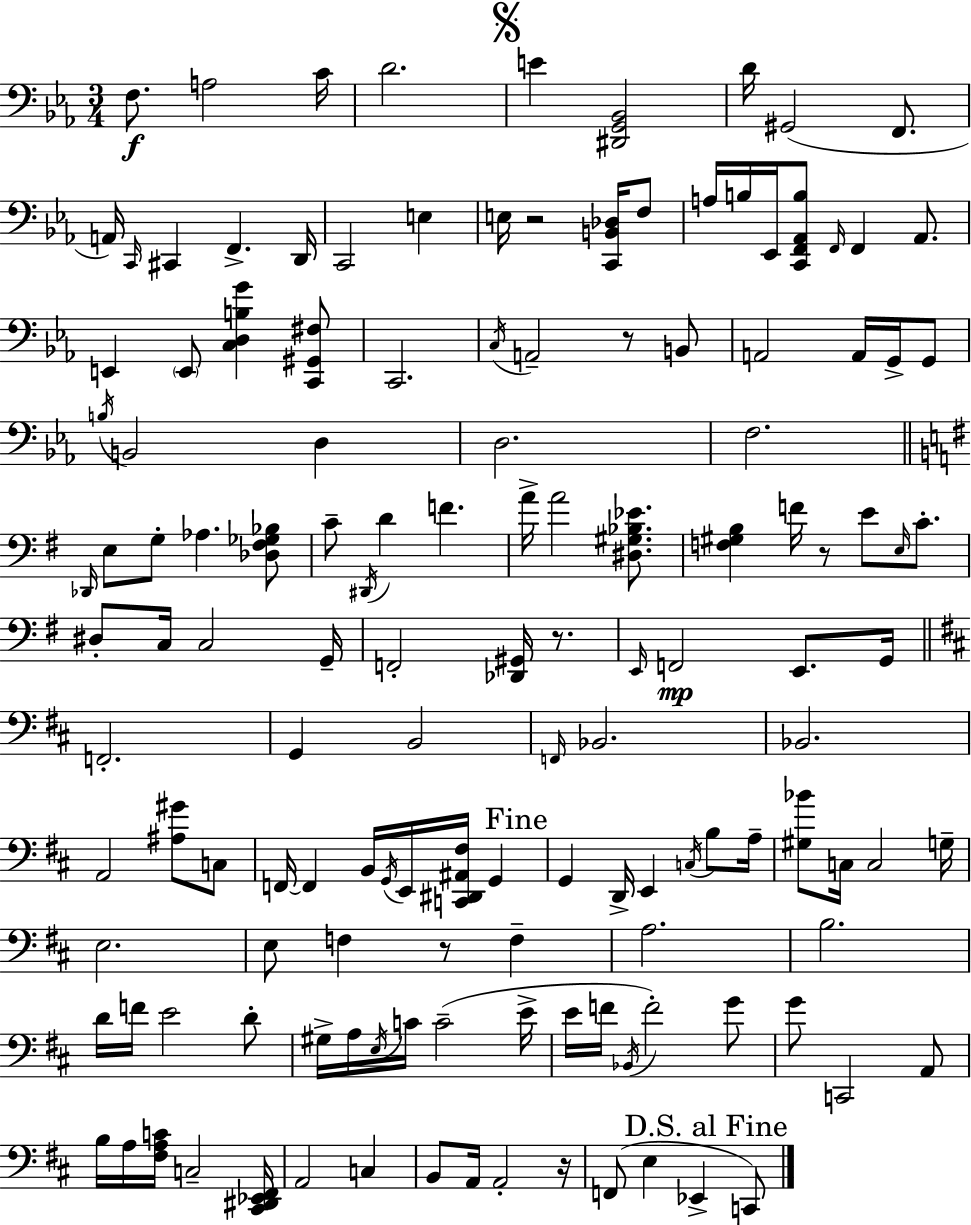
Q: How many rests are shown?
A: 6